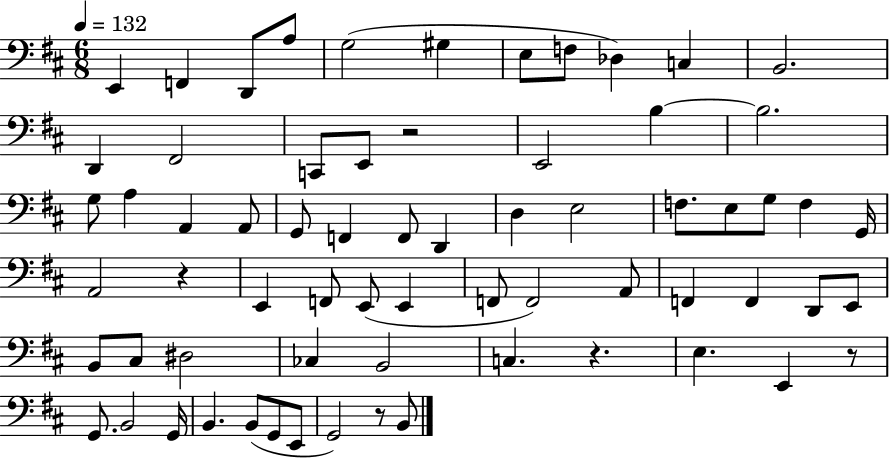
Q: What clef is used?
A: bass